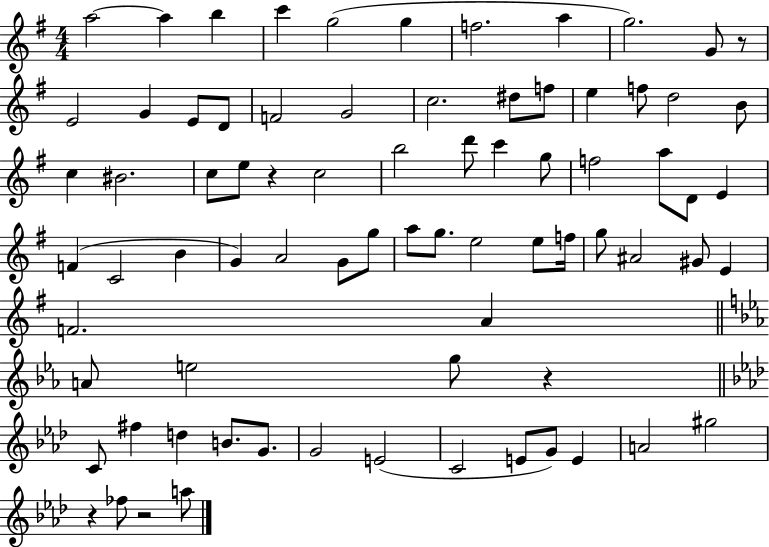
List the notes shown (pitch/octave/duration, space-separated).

A5/h A5/q B5/q C6/q G5/h G5/q F5/h. A5/q G5/h. G4/e R/e E4/h G4/q E4/e D4/e F4/h G4/h C5/h. D#5/e F5/e E5/q F5/e D5/h B4/e C5/q B#4/h. C5/e E5/e R/q C5/h B5/h D6/e C6/q G5/e F5/h A5/e D4/e E4/q F4/q C4/h B4/q G4/q A4/h G4/e G5/e A5/e G5/e. E5/h E5/e F5/s G5/e A#4/h G#4/e E4/q F4/h. A4/q A4/e E5/h G5/e R/q C4/e F#5/q D5/q B4/e. G4/e. G4/h E4/h C4/h E4/e G4/e E4/q A4/h G#5/h R/q Fb5/e R/h A5/e